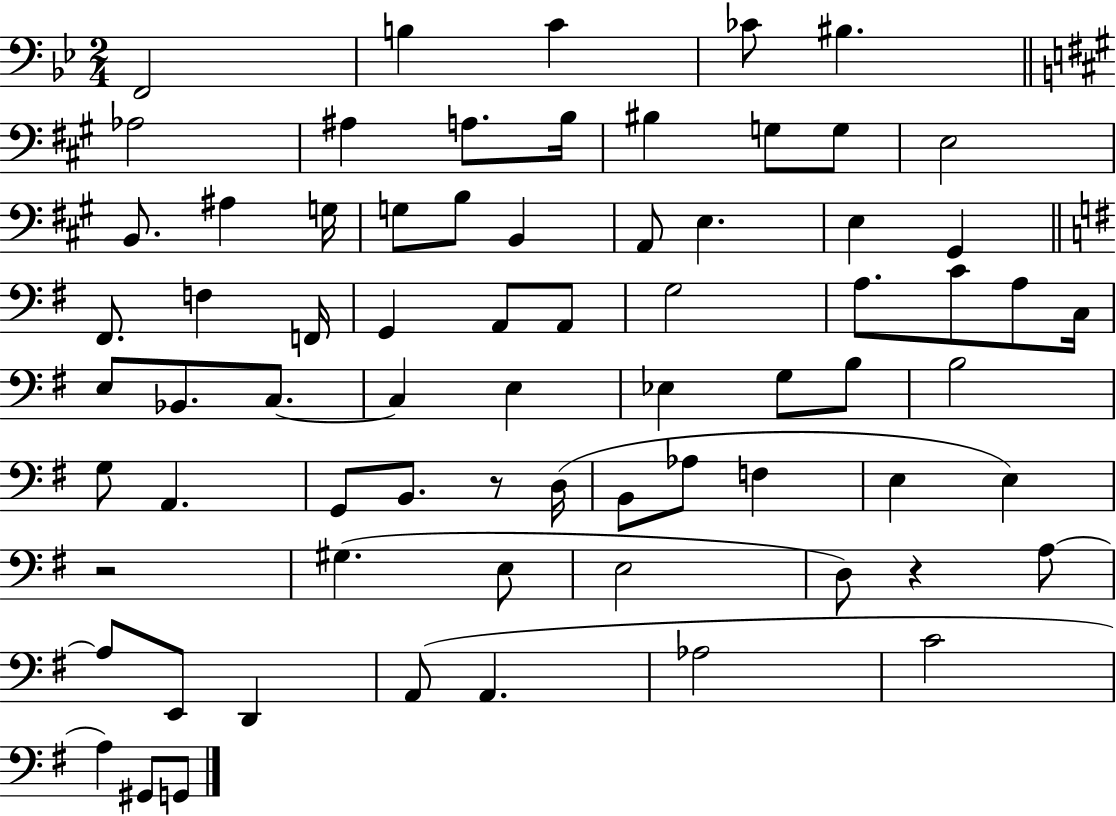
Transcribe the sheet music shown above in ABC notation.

X:1
T:
M:2/4
L:1/8
K:Bb clef=bass
F,,4 | =B,2 C2 | _C ^B,3 ||
K:A clef=bass
_A,4 | ^A,2 =A,3/2 B,/2 | ^B,2 =G, =G, | E,4 |
B,,3/2 ^A,2 =G,/2 | =G, B, B,,2 | A,, E,3 | E,2 G,,2 ||
K:G clef=bass
F,,3/2 =F,2 =F,,/2 | G,,2 A,, A,, | G,4 | A,3/2 C A, C,/2 |
E, _B,,3/2 C,3/2- | C,2 E,2 | _E,2 G, B, | B,4 |
G, A,,3 | G,, B,,3/2 z (D,/2 | B,, _A, =F,2 | E,2 E,2) |
z4 | (^G,3 E, | E,4 | D,) z2 A,- |
A, E,, D,,2 | (A,, A,,3 | _A,4 | C4 |
A,2) ^G,, =G,, |]